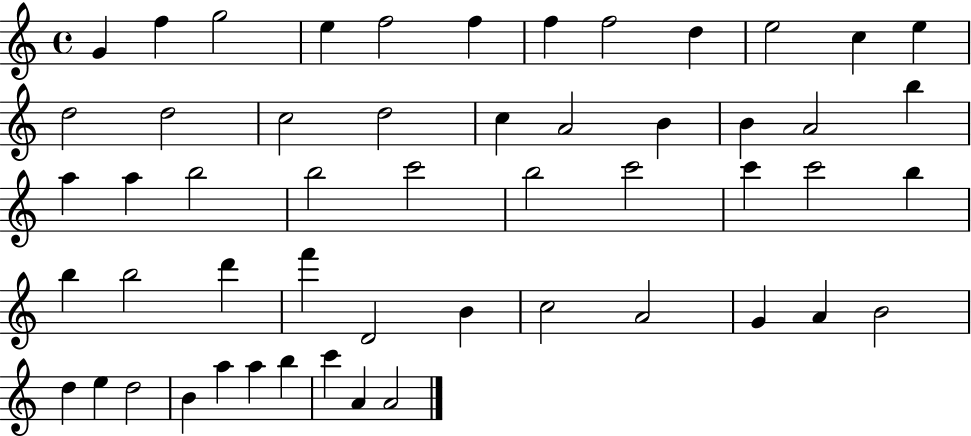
G4/q F5/q G5/h E5/q F5/h F5/q F5/q F5/h D5/q E5/h C5/q E5/q D5/h D5/h C5/h D5/h C5/q A4/h B4/q B4/q A4/h B5/q A5/q A5/q B5/h B5/h C6/h B5/h C6/h C6/q C6/h B5/q B5/q B5/h D6/q F6/q D4/h B4/q C5/h A4/h G4/q A4/q B4/h D5/q E5/q D5/h B4/q A5/q A5/q B5/q C6/q A4/q A4/h